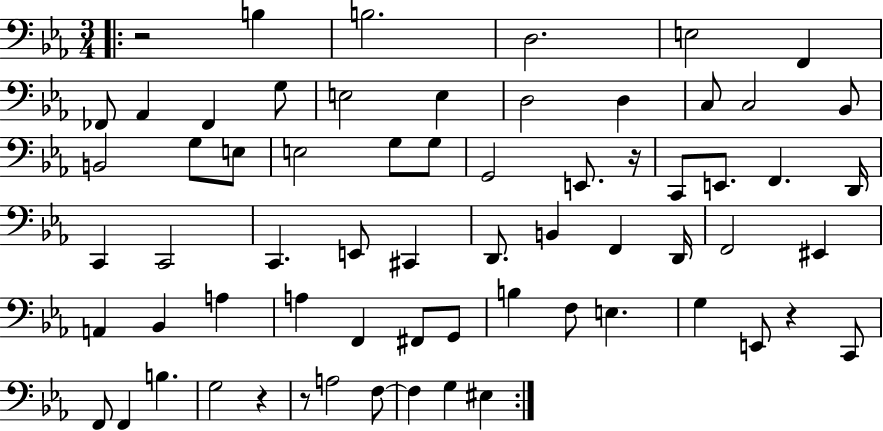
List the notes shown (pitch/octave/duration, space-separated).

R/h B3/q B3/h. D3/h. E3/h F2/q Fb2/e Ab2/q Fb2/q G3/e E3/h E3/q D3/h D3/q C3/e C3/h Bb2/e B2/h G3/e E3/e E3/h G3/e G3/e G2/h E2/e. R/s C2/e E2/e. F2/q. D2/s C2/q C2/h C2/q. E2/e C#2/q D2/e. B2/q F2/q D2/s F2/h E#2/q A2/q Bb2/q A3/q A3/q F2/q F#2/e G2/e B3/q F3/e E3/q. G3/q E2/e R/q C2/e F2/e F2/q B3/q. G3/h R/q R/e A3/h F3/e F3/q G3/q E#3/q